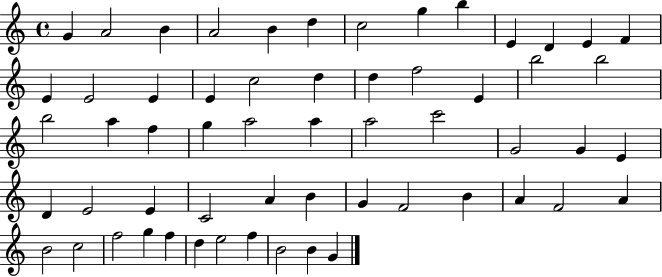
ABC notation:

X:1
T:
M:C
L:1/8
K:C
G2 A4 B2 | A4 B2 d2 | c4 g2 b2 | E2 D2 E2 F2 |
E2 E4 E2 | E2 c4 d2 | d2 f4 E2 | b4 b4 |
b4 a2 f2 | g2 a4 a2 | a4 c'4 | G4 G2 E2 |
D2 E4 E2 | C4 A2 B2 | G2 F4 B2 | A2 F4 A2 |
B4 c4 | f4 g2 f2 | d2 e4 f2 | B4 B2 G2 |]